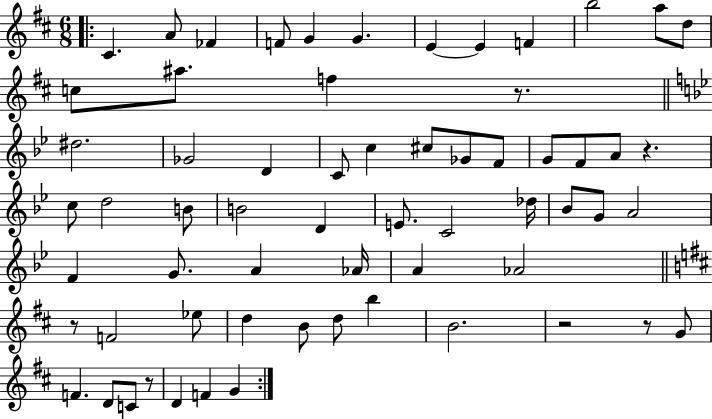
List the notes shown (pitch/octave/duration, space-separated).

C#4/q. A4/e Fb4/q F4/e G4/q G4/q. E4/q E4/q F4/q B5/h A5/e D5/e C5/e A#5/e. F5/q R/e. D#5/h. Gb4/h D4/q C4/e C5/q C#5/e Gb4/e F4/e G4/e F4/e A4/e R/q. C5/e D5/h B4/e B4/h D4/q E4/e. C4/h Db5/s Bb4/e G4/e A4/h F4/q G4/e. A4/q Ab4/s A4/q Ab4/h R/e F4/h Eb5/e D5/q B4/e D5/e B5/q B4/h. R/h R/e G4/e F4/q. D4/e C4/e R/e D4/q F4/q G4/q